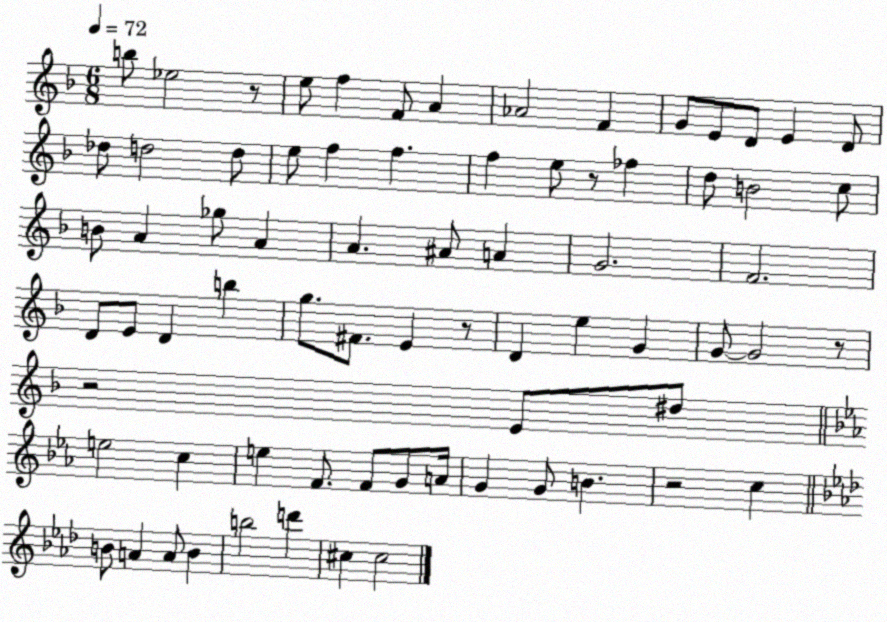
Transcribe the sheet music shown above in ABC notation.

X:1
T:
M:6/8
L:1/8
Q:1/4=72
K:F
=b _e4 z | e f2 F A2 | _A4 F2 | G E D E2 D |
_d =d4 =d | e f2 f3 | f2 e z _f2 | d =B4 c |
=B A2 _g A2 | A3 ^A =A2 | G6 | F6 |
D E D2 =b2 | g3/2 ^F3/2 E2 z | D2 e2 G2 | G- G4 z |
z4 E ^d ||
K:Eb
=e4 c2 | =e2 F3/2 F G =A/2 | G2 G =B3 | z4 c2 ||
K:Fm
=B =A2 =A =B2 | =b4 =d'2 | ^c2 ^c4 |]